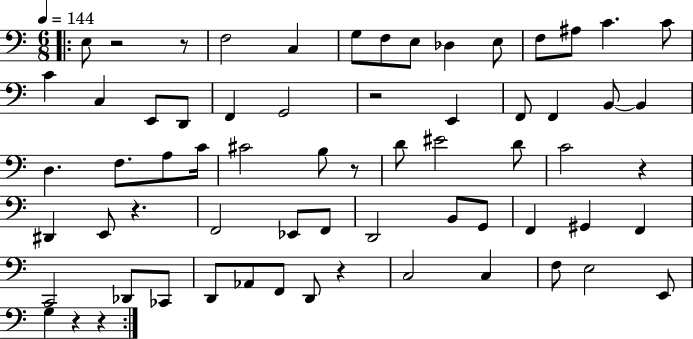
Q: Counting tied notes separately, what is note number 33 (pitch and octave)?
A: C4